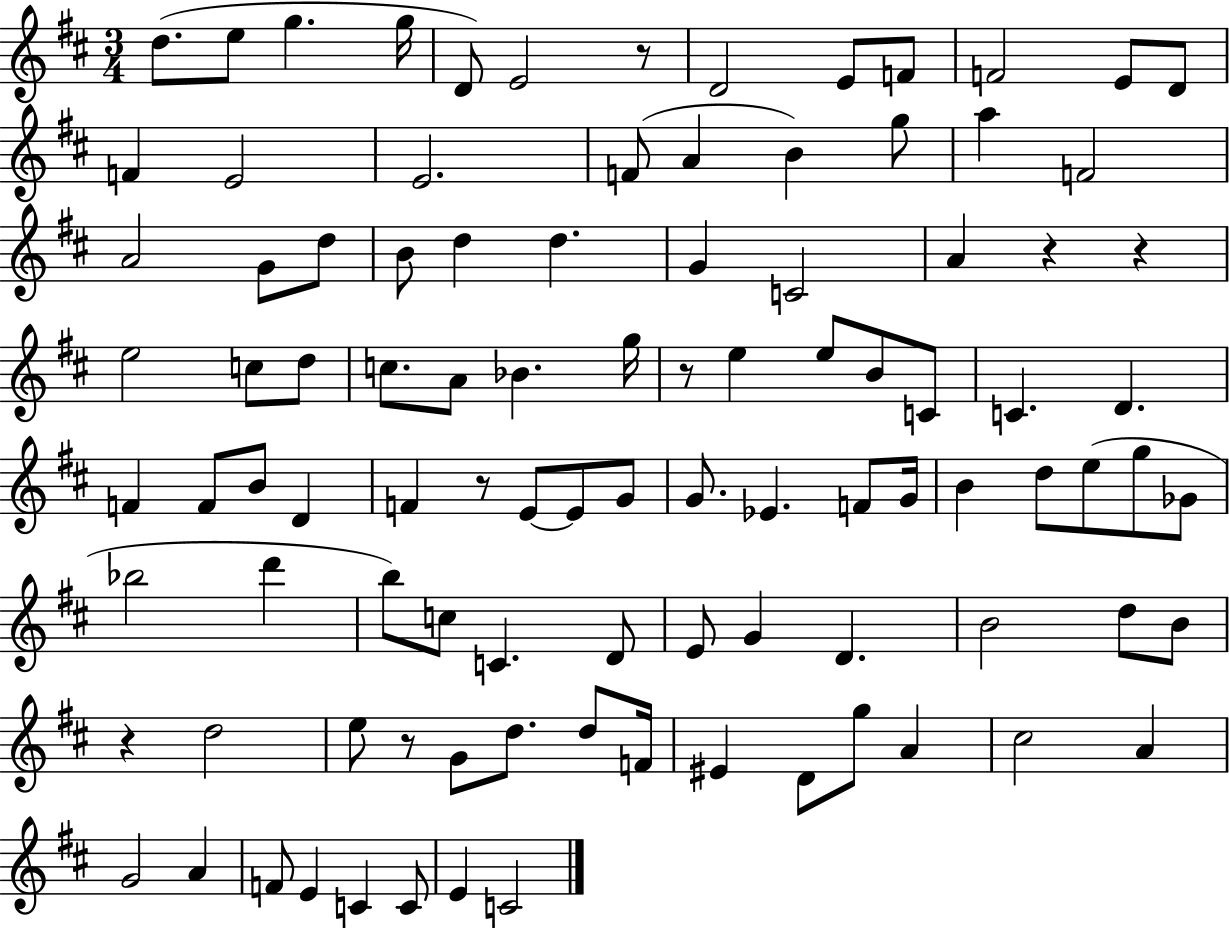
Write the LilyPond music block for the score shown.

{
  \clef treble
  \numericTimeSignature
  \time 3/4
  \key d \major
  d''8.( e''8 g''4. g''16 | d'8) e'2 r8 | d'2 e'8 f'8 | f'2 e'8 d'8 | \break f'4 e'2 | e'2. | f'8( a'4 b'4) g''8 | a''4 f'2 | \break a'2 g'8 d''8 | b'8 d''4 d''4. | g'4 c'2 | a'4 r4 r4 | \break e''2 c''8 d''8 | c''8. a'8 bes'4. g''16 | r8 e''4 e''8 b'8 c'8 | c'4. d'4. | \break f'4 f'8 b'8 d'4 | f'4 r8 e'8~ e'8 g'8 | g'8. ees'4. f'8 g'16 | b'4 d''8 e''8( g''8 ges'8 | \break bes''2 d'''4 | b''8) c''8 c'4. d'8 | e'8 g'4 d'4. | b'2 d''8 b'8 | \break r4 d''2 | e''8 r8 g'8 d''8. d''8 f'16 | eis'4 d'8 g''8 a'4 | cis''2 a'4 | \break g'2 a'4 | f'8 e'4 c'4 c'8 | e'4 c'2 | \bar "|."
}